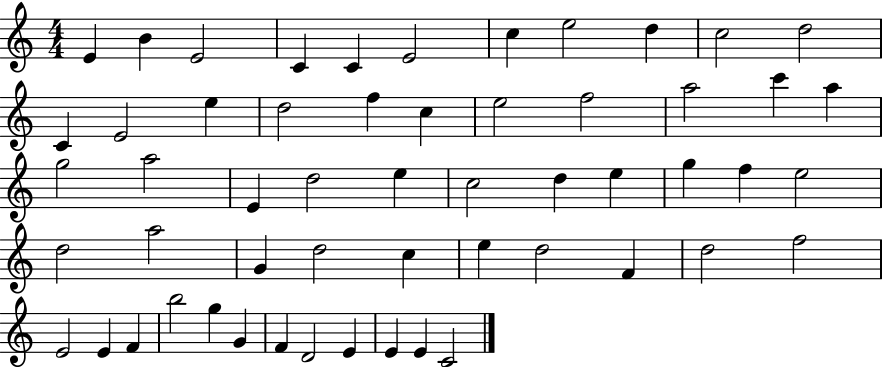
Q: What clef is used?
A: treble